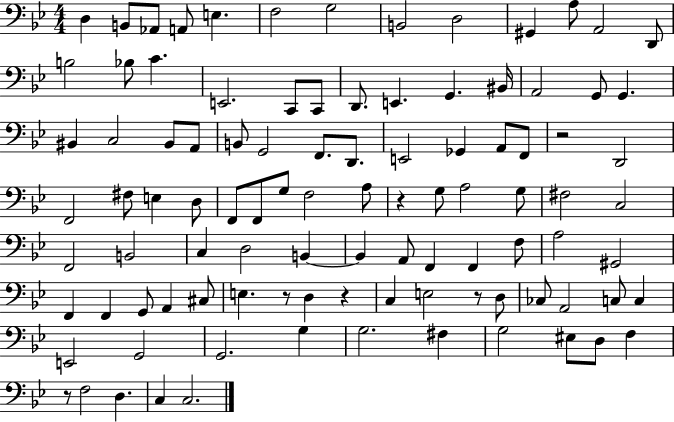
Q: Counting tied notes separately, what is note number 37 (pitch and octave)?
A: A2